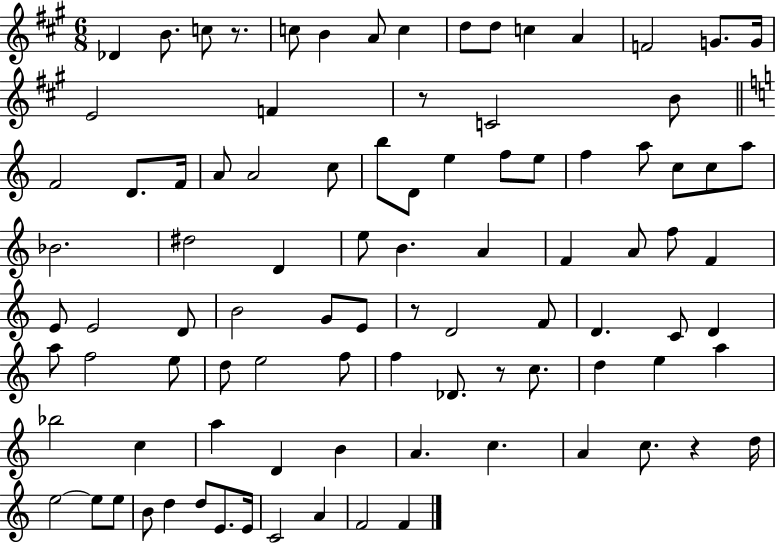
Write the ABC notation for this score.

X:1
T:
M:6/8
L:1/8
K:A
_D2 B3/2 =c z3/2 | =c B2 A =c2 | d d =c2 A2 | =F4 =G3/2 =G/2 |
E4 =F2 | z =C4 B ||
K:C
F4 D3/2 F/2 | A A4 c | b D e2 f e | f2 a c c a |
_B6 | ^d4 =D2 | e B3 A2 | F2 A f F2 |
E E4 D | B4 G E | z D4 F | D3 C D2 |
a f4 e | d e4 f | f2 _D3/2 z c3/2 | d2 e2 a2 |
_b4 c2 | a2 D2 B2 | A3 c3 | A2 c3/2 z2 d/2 |
e4- e e | B d2 d E3/2 E/2 | C4 A2 | F4 F2 |]